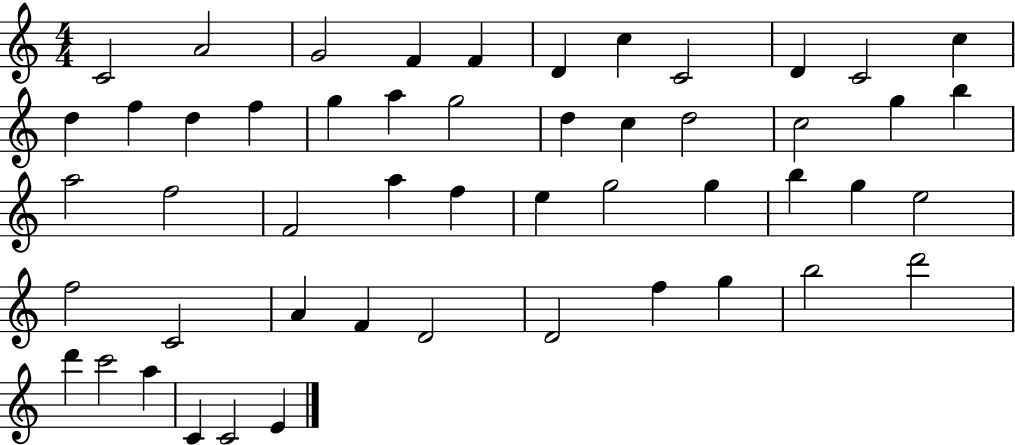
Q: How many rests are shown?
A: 0